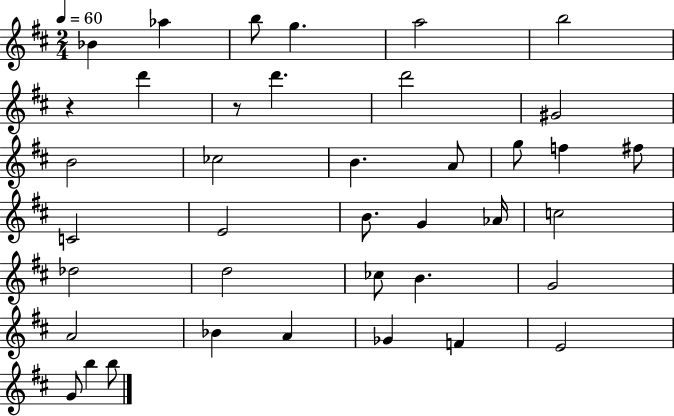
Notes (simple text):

Bb4/q Ab5/q B5/e G5/q. A5/h B5/h R/q D6/q R/e D6/q. D6/h G#4/h B4/h Cb5/h B4/q. A4/e G5/e F5/q F#5/e C4/h E4/h B4/e. G4/q Ab4/s C5/h Db5/h D5/h Cb5/e B4/q. G4/h A4/h Bb4/q A4/q Gb4/q F4/q E4/h G4/e B5/q B5/e